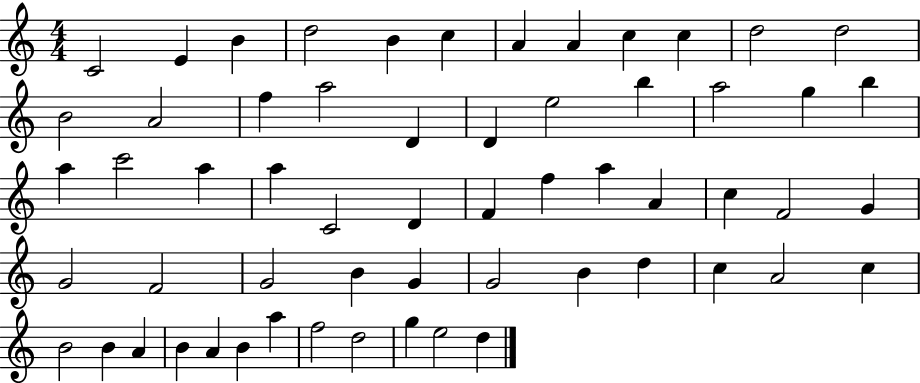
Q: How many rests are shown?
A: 0